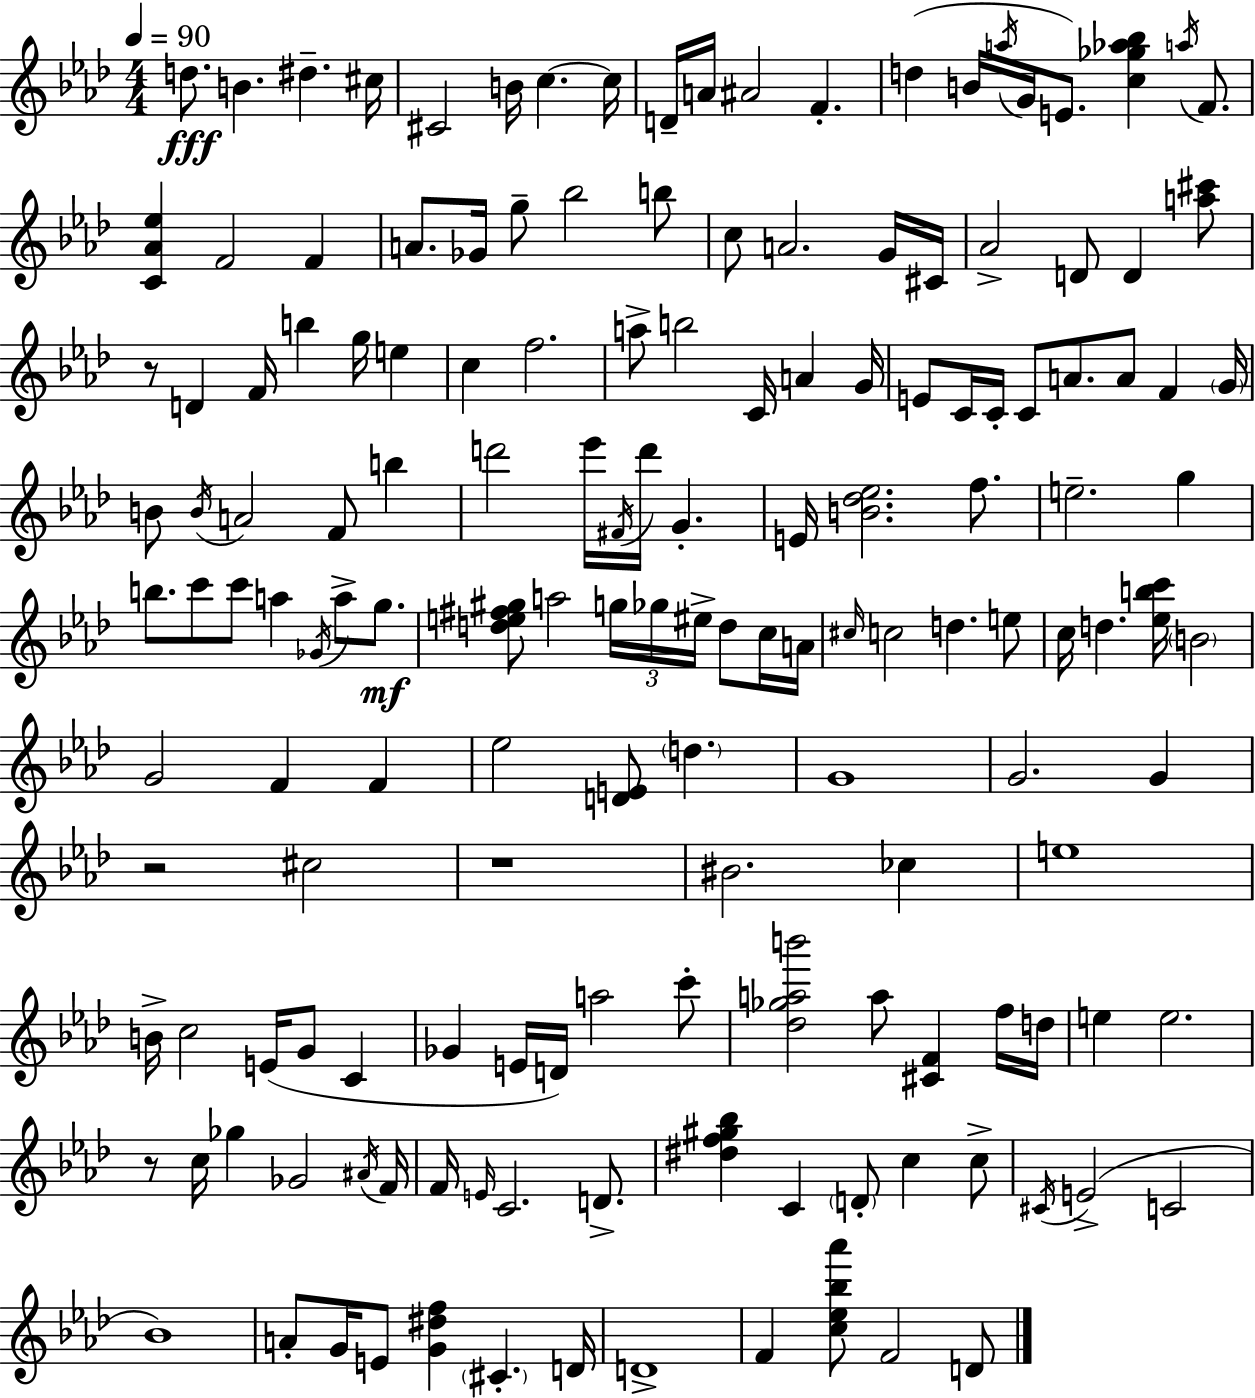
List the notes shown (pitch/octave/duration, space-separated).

D5/e. B4/q. D#5/q. C#5/s C#4/h B4/s C5/q. C5/s D4/s A4/s A#4/h F4/q. D5/q B4/s {A5/s} G4/s E4/e. [C5,Gb5,Ab5,Bb5]/q {A5/s} F4/e. [C4,Ab4,Eb5]/q F4/h F4/q A4/e. Gb4/s G5/e Bb5/h B5/e C5/e A4/h. G4/s C#4/s Ab4/h D4/e D4/q [A5,C#6]/e R/e D4/q F4/s B5/q G5/s E5/q C5/q F5/h. A5/e B5/h C4/s A4/q G4/s E4/e C4/s C4/s C4/e A4/e. A4/e F4/q G4/s B4/e {B4/s} A4/h F4/e B5/q D6/h Eb6/s {F#4/s} D6/s G4/q. E4/s [B4,Db5,Eb5]/h. F5/e. E5/h. G5/q B5/e. C6/e C6/e A5/q {Gb4/s} A5/e G5/e. [D5,E5,F#5,G#5]/e A5/h 3(G5/s Gb5/s E#5/s) D5/e C5/s A4/s {C#5/s} C5/h D5/q. E5/e C5/s D5/q. [Eb5,B5,C6]/s B4/h G4/h F4/q F4/q Eb5/h [D4,E4]/e D5/q. G4/w G4/h. G4/q R/h C#5/h R/w B#4/h. Cb5/q E5/w B4/s C5/h E4/s G4/e C4/q Gb4/q E4/s D4/s A5/h C6/e [Db5,Gb5,A5,B6]/h A5/e [C#4,F4]/q F5/s D5/s E5/q E5/h. R/e C5/s Gb5/q Gb4/h {A#4/s} F4/s F4/s {E4/s} C4/h. D4/e. [D#5,F5,G#5,Bb5]/q C4/q D4/e C5/q C5/e {C#4/s} E4/h C4/h Bb4/w A4/e G4/s E4/e [G4,D#5,F5]/q C#4/q. D4/s D4/w F4/q [C5,Eb5,Bb5,Ab6]/e F4/h D4/e